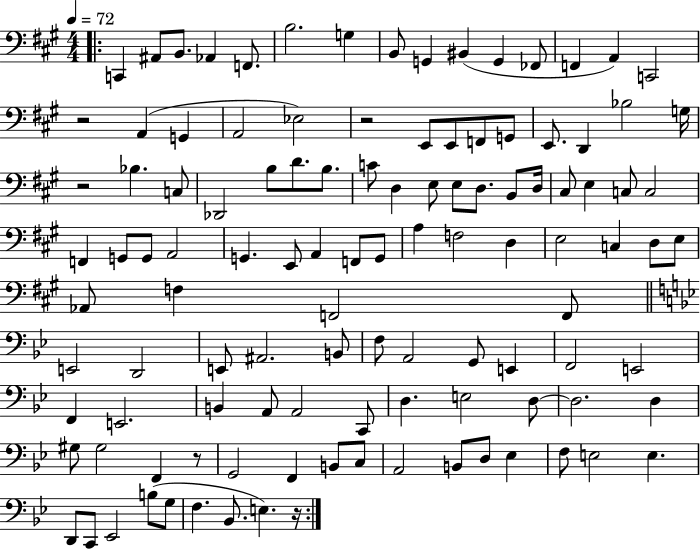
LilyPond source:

{
  \clef bass
  \numericTimeSignature
  \time 4/4
  \key a \major
  \tempo 4 = 72
  \repeat volta 2 { \bar ".|:" c,4 ais,8 b,8. aes,4 f,8. | b2. g4 | b,8 g,4 bis,4( g,4 fes,8 | f,4 a,4) c,2 | \break r2 a,4( g,4 | a,2 ees2) | r2 e,8 e,8 f,8 g,8 | e,8. d,4 bes2 g16 | \break r2 bes4. c8 | des,2 b8 d'8. b8. | c'8 d4 e8 e8 d8. b,8 d16 | cis8 e4 c8 c2 | \break f,4 g,8 g,8 a,2 | g,4. e,8 a,4 f,8 g,8 | a4 f2 d4 | e2 c4 d8 e8 | \break aes,8 f4 f,2 f,8 | \bar "||" \break \key bes \major e,2 d,2 | e,8 ais,2. b,8 | f8 a,2 g,8 e,4 | f,2 e,2 | \break f,4 e,2. | b,4 a,8 a,2 c,8 | d4. e2 d8~ | d2. d4 | \break gis8 gis2 f,4 r8 | g,2 f,4 b,8 c8 | a,2 b,8 d8 ees4 | f8 e2 e4. | \break d,8 c,8 ees,2 b8( g8 | f4. bes,8. e4.) r16 | }
}